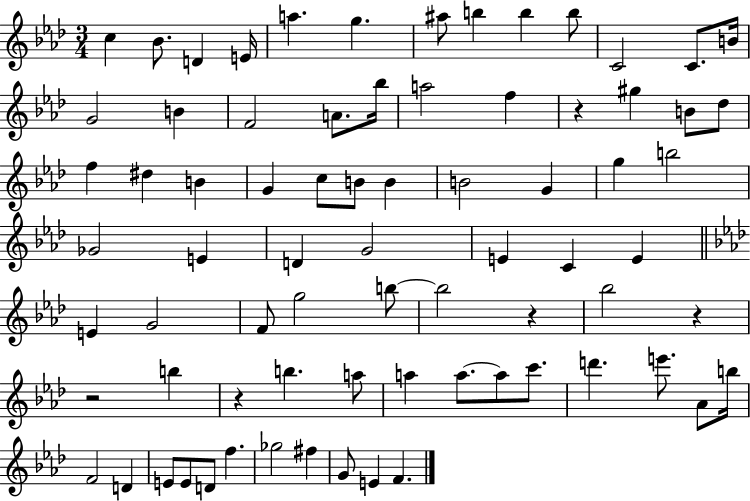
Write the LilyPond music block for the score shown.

{
  \clef treble
  \numericTimeSignature
  \time 3/4
  \key aes \major
  c''4 bes'8. d'4 e'16 | a''4. g''4. | ais''8 b''4 b''4 b''8 | c'2 c'8. b'16 | \break g'2 b'4 | f'2 a'8. bes''16 | a''2 f''4 | r4 gis''4 b'8 des''8 | \break f''4 dis''4 b'4 | g'4 c''8 b'8 b'4 | b'2 g'4 | g''4 b''2 | \break ges'2 e'4 | d'4 g'2 | e'4 c'4 e'4 | \bar "||" \break \key aes \major e'4 g'2 | f'8 g''2 b''8~ | b''2 r4 | bes''2 r4 | \break r2 b''4 | r4 b''4. a''8 | a''4 a''8.~ a''8 c'''8. | d'''4. e'''8. aes'8 b''16 | \break f'2 d'4 | e'8 e'8 d'8 f''4. | ges''2 fis''4 | g'8 e'4 f'4. | \break \bar "|."
}